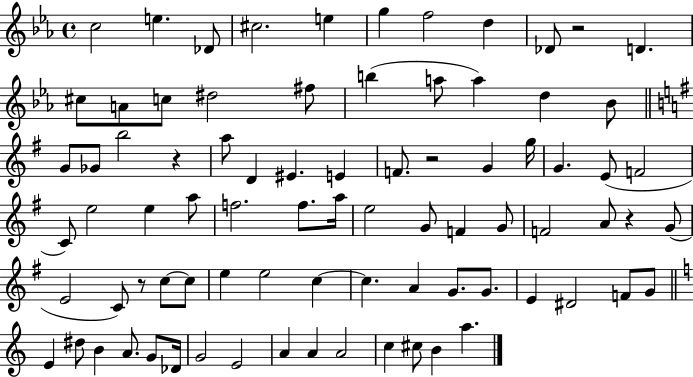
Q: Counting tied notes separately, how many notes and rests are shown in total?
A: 82